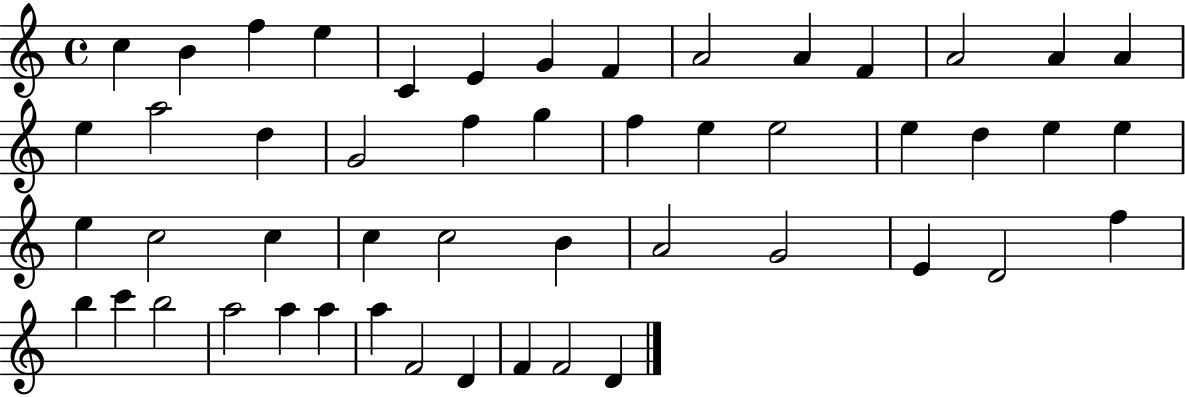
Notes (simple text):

C5/q B4/q F5/q E5/q C4/q E4/q G4/q F4/q A4/h A4/q F4/q A4/h A4/q A4/q E5/q A5/h D5/q G4/h F5/q G5/q F5/q E5/q E5/h E5/q D5/q E5/q E5/q E5/q C5/h C5/q C5/q C5/h B4/q A4/h G4/h E4/q D4/h F5/q B5/q C6/q B5/h A5/h A5/q A5/q A5/q F4/h D4/q F4/q F4/h D4/q